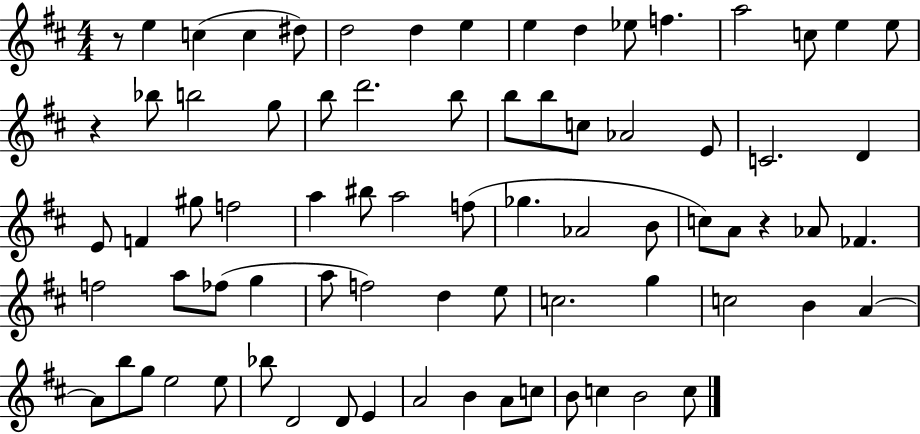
R/e E5/q C5/q C5/q D#5/e D5/h D5/q E5/q E5/q D5/q Eb5/e F5/q. A5/h C5/e E5/q E5/e R/q Bb5/e B5/h G5/e B5/e D6/h. B5/e B5/e B5/e C5/e Ab4/h E4/e C4/h. D4/q E4/e F4/q G#5/e F5/h A5/q B#5/e A5/h F5/e Gb5/q. Ab4/h B4/e C5/e A4/e R/q Ab4/e Fb4/q. F5/h A5/e Fb5/e G5/q A5/e F5/h D5/q E5/e C5/h. G5/q C5/h B4/q A4/q A4/e B5/e G5/e E5/h E5/e Bb5/e D4/h D4/e E4/q A4/h B4/q A4/e C5/e B4/e C5/q B4/h C5/e